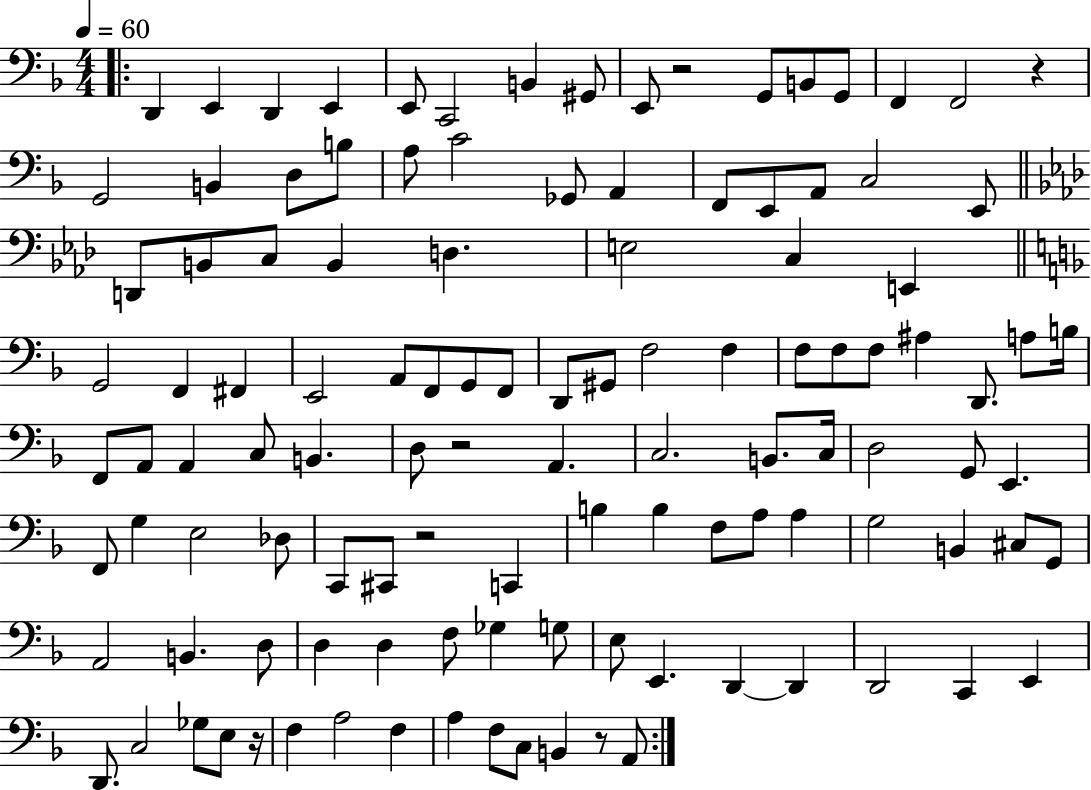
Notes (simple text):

D2/q E2/q D2/q E2/q E2/e C2/h B2/q G#2/e E2/e R/h G2/e B2/e G2/e F2/q F2/h R/q G2/h B2/q D3/e B3/e A3/e C4/h Gb2/e A2/q F2/e E2/e A2/e C3/h E2/e D2/e B2/e C3/e B2/q D3/q. E3/h C3/q E2/q G2/h F2/q F#2/q E2/h A2/e F2/e G2/e F2/e D2/e G#2/e F3/h F3/q F3/e F3/e F3/e A#3/q D2/e. A3/e B3/s F2/e A2/e A2/q C3/e B2/q. D3/e R/h A2/q. C3/h. B2/e. C3/s D3/h G2/e E2/q. F2/e G3/q E3/h Db3/e C2/e C#2/e R/h C2/q B3/q B3/q F3/e A3/e A3/q G3/h B2/q C#3/e G2/e A2/h B2/q. D3/e D3/q D3/q F3/e Gb3/q G3/e E3/e E2/q. D2/q D2/q D2/h C2/q E2/q D2/e. C3/h Gb3/e E3/e R/s F3/q A3/h F3/q A3/q F3/e C3/e B2/q R/e A2/e